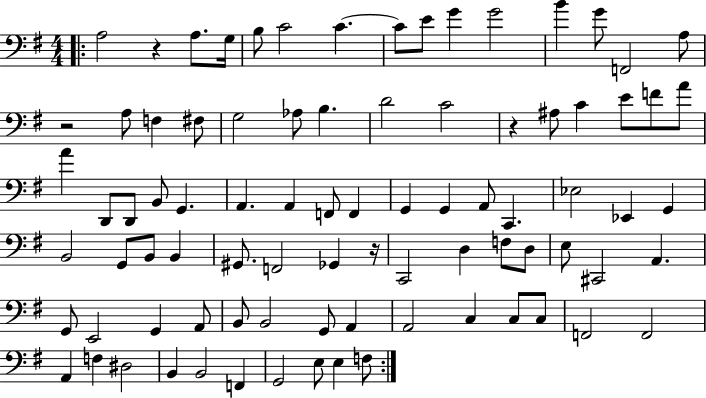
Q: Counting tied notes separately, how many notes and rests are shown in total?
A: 85